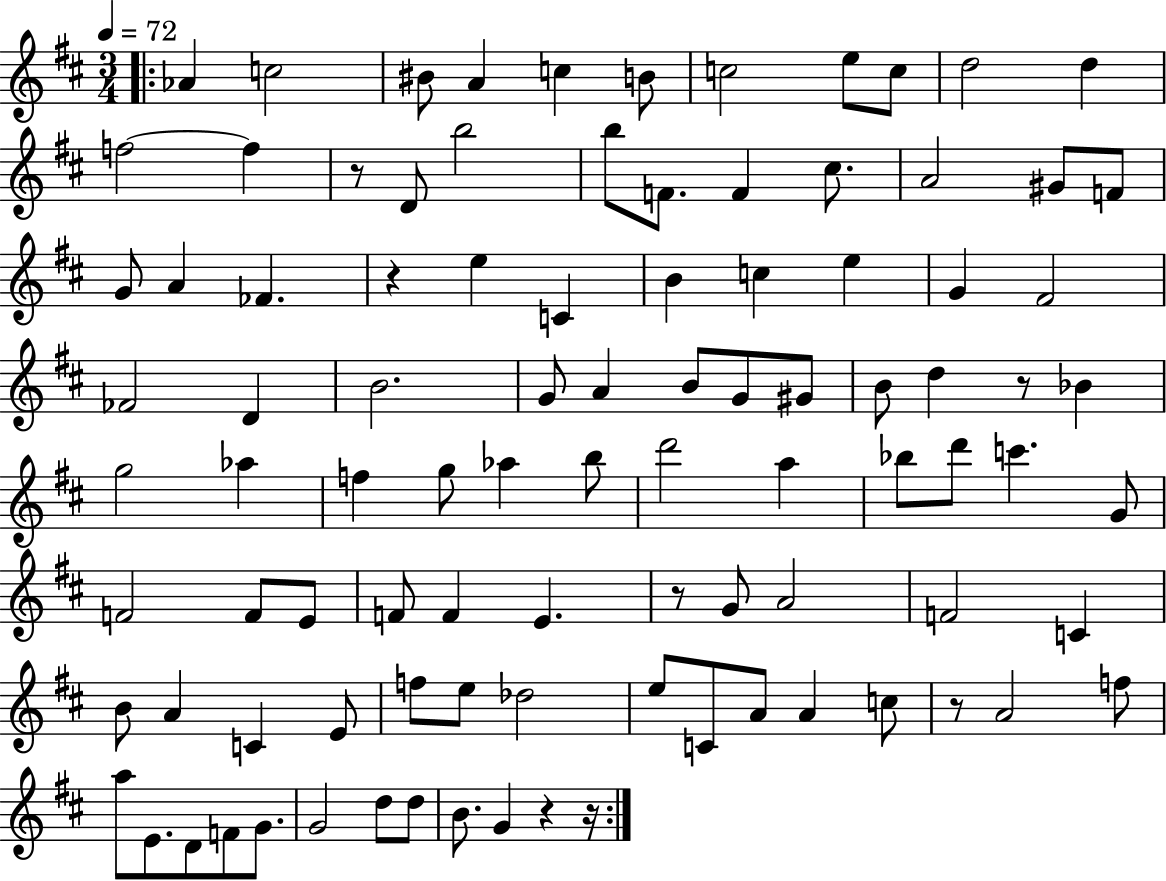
Ab4/q C5/h B#4/e A4/q C5/q B4/e C5/h E5/e C5/e D5/h D5/q F5/h F5/q R/e D4/e B5/h B5/e F4/e. F4/q C#5/e. A4/h G#4/e F4/e G4/e A4/q Fb4/q. R/q E5/q C4/q B4/q C5/q E5/q G4/q F#4/h Fb4/h D4/q B4/h. G4/e A4/q B4/e G4/e G#4/e B4/e D5/q R/e Bb4/q G5/h Ab5/q F5/q G5/e Ab5/q B5/e D6/h A5/q Bb5/e D6/e C6/q. G4/e F4/h F4/e E4/e F4/e F4/q E4/q. R/e G4/e A4/h F4/h C4/q B4/e A4/q C4/q E4/e F5/e E5/e Db5/h E5/e C4/e A4/e A4/q C5/e R/e A4/h F5/e A5/e E4/e. D4/e F4/e G4/e. G4/h D5/e D5/e B4/e. G4/q R/q R/s